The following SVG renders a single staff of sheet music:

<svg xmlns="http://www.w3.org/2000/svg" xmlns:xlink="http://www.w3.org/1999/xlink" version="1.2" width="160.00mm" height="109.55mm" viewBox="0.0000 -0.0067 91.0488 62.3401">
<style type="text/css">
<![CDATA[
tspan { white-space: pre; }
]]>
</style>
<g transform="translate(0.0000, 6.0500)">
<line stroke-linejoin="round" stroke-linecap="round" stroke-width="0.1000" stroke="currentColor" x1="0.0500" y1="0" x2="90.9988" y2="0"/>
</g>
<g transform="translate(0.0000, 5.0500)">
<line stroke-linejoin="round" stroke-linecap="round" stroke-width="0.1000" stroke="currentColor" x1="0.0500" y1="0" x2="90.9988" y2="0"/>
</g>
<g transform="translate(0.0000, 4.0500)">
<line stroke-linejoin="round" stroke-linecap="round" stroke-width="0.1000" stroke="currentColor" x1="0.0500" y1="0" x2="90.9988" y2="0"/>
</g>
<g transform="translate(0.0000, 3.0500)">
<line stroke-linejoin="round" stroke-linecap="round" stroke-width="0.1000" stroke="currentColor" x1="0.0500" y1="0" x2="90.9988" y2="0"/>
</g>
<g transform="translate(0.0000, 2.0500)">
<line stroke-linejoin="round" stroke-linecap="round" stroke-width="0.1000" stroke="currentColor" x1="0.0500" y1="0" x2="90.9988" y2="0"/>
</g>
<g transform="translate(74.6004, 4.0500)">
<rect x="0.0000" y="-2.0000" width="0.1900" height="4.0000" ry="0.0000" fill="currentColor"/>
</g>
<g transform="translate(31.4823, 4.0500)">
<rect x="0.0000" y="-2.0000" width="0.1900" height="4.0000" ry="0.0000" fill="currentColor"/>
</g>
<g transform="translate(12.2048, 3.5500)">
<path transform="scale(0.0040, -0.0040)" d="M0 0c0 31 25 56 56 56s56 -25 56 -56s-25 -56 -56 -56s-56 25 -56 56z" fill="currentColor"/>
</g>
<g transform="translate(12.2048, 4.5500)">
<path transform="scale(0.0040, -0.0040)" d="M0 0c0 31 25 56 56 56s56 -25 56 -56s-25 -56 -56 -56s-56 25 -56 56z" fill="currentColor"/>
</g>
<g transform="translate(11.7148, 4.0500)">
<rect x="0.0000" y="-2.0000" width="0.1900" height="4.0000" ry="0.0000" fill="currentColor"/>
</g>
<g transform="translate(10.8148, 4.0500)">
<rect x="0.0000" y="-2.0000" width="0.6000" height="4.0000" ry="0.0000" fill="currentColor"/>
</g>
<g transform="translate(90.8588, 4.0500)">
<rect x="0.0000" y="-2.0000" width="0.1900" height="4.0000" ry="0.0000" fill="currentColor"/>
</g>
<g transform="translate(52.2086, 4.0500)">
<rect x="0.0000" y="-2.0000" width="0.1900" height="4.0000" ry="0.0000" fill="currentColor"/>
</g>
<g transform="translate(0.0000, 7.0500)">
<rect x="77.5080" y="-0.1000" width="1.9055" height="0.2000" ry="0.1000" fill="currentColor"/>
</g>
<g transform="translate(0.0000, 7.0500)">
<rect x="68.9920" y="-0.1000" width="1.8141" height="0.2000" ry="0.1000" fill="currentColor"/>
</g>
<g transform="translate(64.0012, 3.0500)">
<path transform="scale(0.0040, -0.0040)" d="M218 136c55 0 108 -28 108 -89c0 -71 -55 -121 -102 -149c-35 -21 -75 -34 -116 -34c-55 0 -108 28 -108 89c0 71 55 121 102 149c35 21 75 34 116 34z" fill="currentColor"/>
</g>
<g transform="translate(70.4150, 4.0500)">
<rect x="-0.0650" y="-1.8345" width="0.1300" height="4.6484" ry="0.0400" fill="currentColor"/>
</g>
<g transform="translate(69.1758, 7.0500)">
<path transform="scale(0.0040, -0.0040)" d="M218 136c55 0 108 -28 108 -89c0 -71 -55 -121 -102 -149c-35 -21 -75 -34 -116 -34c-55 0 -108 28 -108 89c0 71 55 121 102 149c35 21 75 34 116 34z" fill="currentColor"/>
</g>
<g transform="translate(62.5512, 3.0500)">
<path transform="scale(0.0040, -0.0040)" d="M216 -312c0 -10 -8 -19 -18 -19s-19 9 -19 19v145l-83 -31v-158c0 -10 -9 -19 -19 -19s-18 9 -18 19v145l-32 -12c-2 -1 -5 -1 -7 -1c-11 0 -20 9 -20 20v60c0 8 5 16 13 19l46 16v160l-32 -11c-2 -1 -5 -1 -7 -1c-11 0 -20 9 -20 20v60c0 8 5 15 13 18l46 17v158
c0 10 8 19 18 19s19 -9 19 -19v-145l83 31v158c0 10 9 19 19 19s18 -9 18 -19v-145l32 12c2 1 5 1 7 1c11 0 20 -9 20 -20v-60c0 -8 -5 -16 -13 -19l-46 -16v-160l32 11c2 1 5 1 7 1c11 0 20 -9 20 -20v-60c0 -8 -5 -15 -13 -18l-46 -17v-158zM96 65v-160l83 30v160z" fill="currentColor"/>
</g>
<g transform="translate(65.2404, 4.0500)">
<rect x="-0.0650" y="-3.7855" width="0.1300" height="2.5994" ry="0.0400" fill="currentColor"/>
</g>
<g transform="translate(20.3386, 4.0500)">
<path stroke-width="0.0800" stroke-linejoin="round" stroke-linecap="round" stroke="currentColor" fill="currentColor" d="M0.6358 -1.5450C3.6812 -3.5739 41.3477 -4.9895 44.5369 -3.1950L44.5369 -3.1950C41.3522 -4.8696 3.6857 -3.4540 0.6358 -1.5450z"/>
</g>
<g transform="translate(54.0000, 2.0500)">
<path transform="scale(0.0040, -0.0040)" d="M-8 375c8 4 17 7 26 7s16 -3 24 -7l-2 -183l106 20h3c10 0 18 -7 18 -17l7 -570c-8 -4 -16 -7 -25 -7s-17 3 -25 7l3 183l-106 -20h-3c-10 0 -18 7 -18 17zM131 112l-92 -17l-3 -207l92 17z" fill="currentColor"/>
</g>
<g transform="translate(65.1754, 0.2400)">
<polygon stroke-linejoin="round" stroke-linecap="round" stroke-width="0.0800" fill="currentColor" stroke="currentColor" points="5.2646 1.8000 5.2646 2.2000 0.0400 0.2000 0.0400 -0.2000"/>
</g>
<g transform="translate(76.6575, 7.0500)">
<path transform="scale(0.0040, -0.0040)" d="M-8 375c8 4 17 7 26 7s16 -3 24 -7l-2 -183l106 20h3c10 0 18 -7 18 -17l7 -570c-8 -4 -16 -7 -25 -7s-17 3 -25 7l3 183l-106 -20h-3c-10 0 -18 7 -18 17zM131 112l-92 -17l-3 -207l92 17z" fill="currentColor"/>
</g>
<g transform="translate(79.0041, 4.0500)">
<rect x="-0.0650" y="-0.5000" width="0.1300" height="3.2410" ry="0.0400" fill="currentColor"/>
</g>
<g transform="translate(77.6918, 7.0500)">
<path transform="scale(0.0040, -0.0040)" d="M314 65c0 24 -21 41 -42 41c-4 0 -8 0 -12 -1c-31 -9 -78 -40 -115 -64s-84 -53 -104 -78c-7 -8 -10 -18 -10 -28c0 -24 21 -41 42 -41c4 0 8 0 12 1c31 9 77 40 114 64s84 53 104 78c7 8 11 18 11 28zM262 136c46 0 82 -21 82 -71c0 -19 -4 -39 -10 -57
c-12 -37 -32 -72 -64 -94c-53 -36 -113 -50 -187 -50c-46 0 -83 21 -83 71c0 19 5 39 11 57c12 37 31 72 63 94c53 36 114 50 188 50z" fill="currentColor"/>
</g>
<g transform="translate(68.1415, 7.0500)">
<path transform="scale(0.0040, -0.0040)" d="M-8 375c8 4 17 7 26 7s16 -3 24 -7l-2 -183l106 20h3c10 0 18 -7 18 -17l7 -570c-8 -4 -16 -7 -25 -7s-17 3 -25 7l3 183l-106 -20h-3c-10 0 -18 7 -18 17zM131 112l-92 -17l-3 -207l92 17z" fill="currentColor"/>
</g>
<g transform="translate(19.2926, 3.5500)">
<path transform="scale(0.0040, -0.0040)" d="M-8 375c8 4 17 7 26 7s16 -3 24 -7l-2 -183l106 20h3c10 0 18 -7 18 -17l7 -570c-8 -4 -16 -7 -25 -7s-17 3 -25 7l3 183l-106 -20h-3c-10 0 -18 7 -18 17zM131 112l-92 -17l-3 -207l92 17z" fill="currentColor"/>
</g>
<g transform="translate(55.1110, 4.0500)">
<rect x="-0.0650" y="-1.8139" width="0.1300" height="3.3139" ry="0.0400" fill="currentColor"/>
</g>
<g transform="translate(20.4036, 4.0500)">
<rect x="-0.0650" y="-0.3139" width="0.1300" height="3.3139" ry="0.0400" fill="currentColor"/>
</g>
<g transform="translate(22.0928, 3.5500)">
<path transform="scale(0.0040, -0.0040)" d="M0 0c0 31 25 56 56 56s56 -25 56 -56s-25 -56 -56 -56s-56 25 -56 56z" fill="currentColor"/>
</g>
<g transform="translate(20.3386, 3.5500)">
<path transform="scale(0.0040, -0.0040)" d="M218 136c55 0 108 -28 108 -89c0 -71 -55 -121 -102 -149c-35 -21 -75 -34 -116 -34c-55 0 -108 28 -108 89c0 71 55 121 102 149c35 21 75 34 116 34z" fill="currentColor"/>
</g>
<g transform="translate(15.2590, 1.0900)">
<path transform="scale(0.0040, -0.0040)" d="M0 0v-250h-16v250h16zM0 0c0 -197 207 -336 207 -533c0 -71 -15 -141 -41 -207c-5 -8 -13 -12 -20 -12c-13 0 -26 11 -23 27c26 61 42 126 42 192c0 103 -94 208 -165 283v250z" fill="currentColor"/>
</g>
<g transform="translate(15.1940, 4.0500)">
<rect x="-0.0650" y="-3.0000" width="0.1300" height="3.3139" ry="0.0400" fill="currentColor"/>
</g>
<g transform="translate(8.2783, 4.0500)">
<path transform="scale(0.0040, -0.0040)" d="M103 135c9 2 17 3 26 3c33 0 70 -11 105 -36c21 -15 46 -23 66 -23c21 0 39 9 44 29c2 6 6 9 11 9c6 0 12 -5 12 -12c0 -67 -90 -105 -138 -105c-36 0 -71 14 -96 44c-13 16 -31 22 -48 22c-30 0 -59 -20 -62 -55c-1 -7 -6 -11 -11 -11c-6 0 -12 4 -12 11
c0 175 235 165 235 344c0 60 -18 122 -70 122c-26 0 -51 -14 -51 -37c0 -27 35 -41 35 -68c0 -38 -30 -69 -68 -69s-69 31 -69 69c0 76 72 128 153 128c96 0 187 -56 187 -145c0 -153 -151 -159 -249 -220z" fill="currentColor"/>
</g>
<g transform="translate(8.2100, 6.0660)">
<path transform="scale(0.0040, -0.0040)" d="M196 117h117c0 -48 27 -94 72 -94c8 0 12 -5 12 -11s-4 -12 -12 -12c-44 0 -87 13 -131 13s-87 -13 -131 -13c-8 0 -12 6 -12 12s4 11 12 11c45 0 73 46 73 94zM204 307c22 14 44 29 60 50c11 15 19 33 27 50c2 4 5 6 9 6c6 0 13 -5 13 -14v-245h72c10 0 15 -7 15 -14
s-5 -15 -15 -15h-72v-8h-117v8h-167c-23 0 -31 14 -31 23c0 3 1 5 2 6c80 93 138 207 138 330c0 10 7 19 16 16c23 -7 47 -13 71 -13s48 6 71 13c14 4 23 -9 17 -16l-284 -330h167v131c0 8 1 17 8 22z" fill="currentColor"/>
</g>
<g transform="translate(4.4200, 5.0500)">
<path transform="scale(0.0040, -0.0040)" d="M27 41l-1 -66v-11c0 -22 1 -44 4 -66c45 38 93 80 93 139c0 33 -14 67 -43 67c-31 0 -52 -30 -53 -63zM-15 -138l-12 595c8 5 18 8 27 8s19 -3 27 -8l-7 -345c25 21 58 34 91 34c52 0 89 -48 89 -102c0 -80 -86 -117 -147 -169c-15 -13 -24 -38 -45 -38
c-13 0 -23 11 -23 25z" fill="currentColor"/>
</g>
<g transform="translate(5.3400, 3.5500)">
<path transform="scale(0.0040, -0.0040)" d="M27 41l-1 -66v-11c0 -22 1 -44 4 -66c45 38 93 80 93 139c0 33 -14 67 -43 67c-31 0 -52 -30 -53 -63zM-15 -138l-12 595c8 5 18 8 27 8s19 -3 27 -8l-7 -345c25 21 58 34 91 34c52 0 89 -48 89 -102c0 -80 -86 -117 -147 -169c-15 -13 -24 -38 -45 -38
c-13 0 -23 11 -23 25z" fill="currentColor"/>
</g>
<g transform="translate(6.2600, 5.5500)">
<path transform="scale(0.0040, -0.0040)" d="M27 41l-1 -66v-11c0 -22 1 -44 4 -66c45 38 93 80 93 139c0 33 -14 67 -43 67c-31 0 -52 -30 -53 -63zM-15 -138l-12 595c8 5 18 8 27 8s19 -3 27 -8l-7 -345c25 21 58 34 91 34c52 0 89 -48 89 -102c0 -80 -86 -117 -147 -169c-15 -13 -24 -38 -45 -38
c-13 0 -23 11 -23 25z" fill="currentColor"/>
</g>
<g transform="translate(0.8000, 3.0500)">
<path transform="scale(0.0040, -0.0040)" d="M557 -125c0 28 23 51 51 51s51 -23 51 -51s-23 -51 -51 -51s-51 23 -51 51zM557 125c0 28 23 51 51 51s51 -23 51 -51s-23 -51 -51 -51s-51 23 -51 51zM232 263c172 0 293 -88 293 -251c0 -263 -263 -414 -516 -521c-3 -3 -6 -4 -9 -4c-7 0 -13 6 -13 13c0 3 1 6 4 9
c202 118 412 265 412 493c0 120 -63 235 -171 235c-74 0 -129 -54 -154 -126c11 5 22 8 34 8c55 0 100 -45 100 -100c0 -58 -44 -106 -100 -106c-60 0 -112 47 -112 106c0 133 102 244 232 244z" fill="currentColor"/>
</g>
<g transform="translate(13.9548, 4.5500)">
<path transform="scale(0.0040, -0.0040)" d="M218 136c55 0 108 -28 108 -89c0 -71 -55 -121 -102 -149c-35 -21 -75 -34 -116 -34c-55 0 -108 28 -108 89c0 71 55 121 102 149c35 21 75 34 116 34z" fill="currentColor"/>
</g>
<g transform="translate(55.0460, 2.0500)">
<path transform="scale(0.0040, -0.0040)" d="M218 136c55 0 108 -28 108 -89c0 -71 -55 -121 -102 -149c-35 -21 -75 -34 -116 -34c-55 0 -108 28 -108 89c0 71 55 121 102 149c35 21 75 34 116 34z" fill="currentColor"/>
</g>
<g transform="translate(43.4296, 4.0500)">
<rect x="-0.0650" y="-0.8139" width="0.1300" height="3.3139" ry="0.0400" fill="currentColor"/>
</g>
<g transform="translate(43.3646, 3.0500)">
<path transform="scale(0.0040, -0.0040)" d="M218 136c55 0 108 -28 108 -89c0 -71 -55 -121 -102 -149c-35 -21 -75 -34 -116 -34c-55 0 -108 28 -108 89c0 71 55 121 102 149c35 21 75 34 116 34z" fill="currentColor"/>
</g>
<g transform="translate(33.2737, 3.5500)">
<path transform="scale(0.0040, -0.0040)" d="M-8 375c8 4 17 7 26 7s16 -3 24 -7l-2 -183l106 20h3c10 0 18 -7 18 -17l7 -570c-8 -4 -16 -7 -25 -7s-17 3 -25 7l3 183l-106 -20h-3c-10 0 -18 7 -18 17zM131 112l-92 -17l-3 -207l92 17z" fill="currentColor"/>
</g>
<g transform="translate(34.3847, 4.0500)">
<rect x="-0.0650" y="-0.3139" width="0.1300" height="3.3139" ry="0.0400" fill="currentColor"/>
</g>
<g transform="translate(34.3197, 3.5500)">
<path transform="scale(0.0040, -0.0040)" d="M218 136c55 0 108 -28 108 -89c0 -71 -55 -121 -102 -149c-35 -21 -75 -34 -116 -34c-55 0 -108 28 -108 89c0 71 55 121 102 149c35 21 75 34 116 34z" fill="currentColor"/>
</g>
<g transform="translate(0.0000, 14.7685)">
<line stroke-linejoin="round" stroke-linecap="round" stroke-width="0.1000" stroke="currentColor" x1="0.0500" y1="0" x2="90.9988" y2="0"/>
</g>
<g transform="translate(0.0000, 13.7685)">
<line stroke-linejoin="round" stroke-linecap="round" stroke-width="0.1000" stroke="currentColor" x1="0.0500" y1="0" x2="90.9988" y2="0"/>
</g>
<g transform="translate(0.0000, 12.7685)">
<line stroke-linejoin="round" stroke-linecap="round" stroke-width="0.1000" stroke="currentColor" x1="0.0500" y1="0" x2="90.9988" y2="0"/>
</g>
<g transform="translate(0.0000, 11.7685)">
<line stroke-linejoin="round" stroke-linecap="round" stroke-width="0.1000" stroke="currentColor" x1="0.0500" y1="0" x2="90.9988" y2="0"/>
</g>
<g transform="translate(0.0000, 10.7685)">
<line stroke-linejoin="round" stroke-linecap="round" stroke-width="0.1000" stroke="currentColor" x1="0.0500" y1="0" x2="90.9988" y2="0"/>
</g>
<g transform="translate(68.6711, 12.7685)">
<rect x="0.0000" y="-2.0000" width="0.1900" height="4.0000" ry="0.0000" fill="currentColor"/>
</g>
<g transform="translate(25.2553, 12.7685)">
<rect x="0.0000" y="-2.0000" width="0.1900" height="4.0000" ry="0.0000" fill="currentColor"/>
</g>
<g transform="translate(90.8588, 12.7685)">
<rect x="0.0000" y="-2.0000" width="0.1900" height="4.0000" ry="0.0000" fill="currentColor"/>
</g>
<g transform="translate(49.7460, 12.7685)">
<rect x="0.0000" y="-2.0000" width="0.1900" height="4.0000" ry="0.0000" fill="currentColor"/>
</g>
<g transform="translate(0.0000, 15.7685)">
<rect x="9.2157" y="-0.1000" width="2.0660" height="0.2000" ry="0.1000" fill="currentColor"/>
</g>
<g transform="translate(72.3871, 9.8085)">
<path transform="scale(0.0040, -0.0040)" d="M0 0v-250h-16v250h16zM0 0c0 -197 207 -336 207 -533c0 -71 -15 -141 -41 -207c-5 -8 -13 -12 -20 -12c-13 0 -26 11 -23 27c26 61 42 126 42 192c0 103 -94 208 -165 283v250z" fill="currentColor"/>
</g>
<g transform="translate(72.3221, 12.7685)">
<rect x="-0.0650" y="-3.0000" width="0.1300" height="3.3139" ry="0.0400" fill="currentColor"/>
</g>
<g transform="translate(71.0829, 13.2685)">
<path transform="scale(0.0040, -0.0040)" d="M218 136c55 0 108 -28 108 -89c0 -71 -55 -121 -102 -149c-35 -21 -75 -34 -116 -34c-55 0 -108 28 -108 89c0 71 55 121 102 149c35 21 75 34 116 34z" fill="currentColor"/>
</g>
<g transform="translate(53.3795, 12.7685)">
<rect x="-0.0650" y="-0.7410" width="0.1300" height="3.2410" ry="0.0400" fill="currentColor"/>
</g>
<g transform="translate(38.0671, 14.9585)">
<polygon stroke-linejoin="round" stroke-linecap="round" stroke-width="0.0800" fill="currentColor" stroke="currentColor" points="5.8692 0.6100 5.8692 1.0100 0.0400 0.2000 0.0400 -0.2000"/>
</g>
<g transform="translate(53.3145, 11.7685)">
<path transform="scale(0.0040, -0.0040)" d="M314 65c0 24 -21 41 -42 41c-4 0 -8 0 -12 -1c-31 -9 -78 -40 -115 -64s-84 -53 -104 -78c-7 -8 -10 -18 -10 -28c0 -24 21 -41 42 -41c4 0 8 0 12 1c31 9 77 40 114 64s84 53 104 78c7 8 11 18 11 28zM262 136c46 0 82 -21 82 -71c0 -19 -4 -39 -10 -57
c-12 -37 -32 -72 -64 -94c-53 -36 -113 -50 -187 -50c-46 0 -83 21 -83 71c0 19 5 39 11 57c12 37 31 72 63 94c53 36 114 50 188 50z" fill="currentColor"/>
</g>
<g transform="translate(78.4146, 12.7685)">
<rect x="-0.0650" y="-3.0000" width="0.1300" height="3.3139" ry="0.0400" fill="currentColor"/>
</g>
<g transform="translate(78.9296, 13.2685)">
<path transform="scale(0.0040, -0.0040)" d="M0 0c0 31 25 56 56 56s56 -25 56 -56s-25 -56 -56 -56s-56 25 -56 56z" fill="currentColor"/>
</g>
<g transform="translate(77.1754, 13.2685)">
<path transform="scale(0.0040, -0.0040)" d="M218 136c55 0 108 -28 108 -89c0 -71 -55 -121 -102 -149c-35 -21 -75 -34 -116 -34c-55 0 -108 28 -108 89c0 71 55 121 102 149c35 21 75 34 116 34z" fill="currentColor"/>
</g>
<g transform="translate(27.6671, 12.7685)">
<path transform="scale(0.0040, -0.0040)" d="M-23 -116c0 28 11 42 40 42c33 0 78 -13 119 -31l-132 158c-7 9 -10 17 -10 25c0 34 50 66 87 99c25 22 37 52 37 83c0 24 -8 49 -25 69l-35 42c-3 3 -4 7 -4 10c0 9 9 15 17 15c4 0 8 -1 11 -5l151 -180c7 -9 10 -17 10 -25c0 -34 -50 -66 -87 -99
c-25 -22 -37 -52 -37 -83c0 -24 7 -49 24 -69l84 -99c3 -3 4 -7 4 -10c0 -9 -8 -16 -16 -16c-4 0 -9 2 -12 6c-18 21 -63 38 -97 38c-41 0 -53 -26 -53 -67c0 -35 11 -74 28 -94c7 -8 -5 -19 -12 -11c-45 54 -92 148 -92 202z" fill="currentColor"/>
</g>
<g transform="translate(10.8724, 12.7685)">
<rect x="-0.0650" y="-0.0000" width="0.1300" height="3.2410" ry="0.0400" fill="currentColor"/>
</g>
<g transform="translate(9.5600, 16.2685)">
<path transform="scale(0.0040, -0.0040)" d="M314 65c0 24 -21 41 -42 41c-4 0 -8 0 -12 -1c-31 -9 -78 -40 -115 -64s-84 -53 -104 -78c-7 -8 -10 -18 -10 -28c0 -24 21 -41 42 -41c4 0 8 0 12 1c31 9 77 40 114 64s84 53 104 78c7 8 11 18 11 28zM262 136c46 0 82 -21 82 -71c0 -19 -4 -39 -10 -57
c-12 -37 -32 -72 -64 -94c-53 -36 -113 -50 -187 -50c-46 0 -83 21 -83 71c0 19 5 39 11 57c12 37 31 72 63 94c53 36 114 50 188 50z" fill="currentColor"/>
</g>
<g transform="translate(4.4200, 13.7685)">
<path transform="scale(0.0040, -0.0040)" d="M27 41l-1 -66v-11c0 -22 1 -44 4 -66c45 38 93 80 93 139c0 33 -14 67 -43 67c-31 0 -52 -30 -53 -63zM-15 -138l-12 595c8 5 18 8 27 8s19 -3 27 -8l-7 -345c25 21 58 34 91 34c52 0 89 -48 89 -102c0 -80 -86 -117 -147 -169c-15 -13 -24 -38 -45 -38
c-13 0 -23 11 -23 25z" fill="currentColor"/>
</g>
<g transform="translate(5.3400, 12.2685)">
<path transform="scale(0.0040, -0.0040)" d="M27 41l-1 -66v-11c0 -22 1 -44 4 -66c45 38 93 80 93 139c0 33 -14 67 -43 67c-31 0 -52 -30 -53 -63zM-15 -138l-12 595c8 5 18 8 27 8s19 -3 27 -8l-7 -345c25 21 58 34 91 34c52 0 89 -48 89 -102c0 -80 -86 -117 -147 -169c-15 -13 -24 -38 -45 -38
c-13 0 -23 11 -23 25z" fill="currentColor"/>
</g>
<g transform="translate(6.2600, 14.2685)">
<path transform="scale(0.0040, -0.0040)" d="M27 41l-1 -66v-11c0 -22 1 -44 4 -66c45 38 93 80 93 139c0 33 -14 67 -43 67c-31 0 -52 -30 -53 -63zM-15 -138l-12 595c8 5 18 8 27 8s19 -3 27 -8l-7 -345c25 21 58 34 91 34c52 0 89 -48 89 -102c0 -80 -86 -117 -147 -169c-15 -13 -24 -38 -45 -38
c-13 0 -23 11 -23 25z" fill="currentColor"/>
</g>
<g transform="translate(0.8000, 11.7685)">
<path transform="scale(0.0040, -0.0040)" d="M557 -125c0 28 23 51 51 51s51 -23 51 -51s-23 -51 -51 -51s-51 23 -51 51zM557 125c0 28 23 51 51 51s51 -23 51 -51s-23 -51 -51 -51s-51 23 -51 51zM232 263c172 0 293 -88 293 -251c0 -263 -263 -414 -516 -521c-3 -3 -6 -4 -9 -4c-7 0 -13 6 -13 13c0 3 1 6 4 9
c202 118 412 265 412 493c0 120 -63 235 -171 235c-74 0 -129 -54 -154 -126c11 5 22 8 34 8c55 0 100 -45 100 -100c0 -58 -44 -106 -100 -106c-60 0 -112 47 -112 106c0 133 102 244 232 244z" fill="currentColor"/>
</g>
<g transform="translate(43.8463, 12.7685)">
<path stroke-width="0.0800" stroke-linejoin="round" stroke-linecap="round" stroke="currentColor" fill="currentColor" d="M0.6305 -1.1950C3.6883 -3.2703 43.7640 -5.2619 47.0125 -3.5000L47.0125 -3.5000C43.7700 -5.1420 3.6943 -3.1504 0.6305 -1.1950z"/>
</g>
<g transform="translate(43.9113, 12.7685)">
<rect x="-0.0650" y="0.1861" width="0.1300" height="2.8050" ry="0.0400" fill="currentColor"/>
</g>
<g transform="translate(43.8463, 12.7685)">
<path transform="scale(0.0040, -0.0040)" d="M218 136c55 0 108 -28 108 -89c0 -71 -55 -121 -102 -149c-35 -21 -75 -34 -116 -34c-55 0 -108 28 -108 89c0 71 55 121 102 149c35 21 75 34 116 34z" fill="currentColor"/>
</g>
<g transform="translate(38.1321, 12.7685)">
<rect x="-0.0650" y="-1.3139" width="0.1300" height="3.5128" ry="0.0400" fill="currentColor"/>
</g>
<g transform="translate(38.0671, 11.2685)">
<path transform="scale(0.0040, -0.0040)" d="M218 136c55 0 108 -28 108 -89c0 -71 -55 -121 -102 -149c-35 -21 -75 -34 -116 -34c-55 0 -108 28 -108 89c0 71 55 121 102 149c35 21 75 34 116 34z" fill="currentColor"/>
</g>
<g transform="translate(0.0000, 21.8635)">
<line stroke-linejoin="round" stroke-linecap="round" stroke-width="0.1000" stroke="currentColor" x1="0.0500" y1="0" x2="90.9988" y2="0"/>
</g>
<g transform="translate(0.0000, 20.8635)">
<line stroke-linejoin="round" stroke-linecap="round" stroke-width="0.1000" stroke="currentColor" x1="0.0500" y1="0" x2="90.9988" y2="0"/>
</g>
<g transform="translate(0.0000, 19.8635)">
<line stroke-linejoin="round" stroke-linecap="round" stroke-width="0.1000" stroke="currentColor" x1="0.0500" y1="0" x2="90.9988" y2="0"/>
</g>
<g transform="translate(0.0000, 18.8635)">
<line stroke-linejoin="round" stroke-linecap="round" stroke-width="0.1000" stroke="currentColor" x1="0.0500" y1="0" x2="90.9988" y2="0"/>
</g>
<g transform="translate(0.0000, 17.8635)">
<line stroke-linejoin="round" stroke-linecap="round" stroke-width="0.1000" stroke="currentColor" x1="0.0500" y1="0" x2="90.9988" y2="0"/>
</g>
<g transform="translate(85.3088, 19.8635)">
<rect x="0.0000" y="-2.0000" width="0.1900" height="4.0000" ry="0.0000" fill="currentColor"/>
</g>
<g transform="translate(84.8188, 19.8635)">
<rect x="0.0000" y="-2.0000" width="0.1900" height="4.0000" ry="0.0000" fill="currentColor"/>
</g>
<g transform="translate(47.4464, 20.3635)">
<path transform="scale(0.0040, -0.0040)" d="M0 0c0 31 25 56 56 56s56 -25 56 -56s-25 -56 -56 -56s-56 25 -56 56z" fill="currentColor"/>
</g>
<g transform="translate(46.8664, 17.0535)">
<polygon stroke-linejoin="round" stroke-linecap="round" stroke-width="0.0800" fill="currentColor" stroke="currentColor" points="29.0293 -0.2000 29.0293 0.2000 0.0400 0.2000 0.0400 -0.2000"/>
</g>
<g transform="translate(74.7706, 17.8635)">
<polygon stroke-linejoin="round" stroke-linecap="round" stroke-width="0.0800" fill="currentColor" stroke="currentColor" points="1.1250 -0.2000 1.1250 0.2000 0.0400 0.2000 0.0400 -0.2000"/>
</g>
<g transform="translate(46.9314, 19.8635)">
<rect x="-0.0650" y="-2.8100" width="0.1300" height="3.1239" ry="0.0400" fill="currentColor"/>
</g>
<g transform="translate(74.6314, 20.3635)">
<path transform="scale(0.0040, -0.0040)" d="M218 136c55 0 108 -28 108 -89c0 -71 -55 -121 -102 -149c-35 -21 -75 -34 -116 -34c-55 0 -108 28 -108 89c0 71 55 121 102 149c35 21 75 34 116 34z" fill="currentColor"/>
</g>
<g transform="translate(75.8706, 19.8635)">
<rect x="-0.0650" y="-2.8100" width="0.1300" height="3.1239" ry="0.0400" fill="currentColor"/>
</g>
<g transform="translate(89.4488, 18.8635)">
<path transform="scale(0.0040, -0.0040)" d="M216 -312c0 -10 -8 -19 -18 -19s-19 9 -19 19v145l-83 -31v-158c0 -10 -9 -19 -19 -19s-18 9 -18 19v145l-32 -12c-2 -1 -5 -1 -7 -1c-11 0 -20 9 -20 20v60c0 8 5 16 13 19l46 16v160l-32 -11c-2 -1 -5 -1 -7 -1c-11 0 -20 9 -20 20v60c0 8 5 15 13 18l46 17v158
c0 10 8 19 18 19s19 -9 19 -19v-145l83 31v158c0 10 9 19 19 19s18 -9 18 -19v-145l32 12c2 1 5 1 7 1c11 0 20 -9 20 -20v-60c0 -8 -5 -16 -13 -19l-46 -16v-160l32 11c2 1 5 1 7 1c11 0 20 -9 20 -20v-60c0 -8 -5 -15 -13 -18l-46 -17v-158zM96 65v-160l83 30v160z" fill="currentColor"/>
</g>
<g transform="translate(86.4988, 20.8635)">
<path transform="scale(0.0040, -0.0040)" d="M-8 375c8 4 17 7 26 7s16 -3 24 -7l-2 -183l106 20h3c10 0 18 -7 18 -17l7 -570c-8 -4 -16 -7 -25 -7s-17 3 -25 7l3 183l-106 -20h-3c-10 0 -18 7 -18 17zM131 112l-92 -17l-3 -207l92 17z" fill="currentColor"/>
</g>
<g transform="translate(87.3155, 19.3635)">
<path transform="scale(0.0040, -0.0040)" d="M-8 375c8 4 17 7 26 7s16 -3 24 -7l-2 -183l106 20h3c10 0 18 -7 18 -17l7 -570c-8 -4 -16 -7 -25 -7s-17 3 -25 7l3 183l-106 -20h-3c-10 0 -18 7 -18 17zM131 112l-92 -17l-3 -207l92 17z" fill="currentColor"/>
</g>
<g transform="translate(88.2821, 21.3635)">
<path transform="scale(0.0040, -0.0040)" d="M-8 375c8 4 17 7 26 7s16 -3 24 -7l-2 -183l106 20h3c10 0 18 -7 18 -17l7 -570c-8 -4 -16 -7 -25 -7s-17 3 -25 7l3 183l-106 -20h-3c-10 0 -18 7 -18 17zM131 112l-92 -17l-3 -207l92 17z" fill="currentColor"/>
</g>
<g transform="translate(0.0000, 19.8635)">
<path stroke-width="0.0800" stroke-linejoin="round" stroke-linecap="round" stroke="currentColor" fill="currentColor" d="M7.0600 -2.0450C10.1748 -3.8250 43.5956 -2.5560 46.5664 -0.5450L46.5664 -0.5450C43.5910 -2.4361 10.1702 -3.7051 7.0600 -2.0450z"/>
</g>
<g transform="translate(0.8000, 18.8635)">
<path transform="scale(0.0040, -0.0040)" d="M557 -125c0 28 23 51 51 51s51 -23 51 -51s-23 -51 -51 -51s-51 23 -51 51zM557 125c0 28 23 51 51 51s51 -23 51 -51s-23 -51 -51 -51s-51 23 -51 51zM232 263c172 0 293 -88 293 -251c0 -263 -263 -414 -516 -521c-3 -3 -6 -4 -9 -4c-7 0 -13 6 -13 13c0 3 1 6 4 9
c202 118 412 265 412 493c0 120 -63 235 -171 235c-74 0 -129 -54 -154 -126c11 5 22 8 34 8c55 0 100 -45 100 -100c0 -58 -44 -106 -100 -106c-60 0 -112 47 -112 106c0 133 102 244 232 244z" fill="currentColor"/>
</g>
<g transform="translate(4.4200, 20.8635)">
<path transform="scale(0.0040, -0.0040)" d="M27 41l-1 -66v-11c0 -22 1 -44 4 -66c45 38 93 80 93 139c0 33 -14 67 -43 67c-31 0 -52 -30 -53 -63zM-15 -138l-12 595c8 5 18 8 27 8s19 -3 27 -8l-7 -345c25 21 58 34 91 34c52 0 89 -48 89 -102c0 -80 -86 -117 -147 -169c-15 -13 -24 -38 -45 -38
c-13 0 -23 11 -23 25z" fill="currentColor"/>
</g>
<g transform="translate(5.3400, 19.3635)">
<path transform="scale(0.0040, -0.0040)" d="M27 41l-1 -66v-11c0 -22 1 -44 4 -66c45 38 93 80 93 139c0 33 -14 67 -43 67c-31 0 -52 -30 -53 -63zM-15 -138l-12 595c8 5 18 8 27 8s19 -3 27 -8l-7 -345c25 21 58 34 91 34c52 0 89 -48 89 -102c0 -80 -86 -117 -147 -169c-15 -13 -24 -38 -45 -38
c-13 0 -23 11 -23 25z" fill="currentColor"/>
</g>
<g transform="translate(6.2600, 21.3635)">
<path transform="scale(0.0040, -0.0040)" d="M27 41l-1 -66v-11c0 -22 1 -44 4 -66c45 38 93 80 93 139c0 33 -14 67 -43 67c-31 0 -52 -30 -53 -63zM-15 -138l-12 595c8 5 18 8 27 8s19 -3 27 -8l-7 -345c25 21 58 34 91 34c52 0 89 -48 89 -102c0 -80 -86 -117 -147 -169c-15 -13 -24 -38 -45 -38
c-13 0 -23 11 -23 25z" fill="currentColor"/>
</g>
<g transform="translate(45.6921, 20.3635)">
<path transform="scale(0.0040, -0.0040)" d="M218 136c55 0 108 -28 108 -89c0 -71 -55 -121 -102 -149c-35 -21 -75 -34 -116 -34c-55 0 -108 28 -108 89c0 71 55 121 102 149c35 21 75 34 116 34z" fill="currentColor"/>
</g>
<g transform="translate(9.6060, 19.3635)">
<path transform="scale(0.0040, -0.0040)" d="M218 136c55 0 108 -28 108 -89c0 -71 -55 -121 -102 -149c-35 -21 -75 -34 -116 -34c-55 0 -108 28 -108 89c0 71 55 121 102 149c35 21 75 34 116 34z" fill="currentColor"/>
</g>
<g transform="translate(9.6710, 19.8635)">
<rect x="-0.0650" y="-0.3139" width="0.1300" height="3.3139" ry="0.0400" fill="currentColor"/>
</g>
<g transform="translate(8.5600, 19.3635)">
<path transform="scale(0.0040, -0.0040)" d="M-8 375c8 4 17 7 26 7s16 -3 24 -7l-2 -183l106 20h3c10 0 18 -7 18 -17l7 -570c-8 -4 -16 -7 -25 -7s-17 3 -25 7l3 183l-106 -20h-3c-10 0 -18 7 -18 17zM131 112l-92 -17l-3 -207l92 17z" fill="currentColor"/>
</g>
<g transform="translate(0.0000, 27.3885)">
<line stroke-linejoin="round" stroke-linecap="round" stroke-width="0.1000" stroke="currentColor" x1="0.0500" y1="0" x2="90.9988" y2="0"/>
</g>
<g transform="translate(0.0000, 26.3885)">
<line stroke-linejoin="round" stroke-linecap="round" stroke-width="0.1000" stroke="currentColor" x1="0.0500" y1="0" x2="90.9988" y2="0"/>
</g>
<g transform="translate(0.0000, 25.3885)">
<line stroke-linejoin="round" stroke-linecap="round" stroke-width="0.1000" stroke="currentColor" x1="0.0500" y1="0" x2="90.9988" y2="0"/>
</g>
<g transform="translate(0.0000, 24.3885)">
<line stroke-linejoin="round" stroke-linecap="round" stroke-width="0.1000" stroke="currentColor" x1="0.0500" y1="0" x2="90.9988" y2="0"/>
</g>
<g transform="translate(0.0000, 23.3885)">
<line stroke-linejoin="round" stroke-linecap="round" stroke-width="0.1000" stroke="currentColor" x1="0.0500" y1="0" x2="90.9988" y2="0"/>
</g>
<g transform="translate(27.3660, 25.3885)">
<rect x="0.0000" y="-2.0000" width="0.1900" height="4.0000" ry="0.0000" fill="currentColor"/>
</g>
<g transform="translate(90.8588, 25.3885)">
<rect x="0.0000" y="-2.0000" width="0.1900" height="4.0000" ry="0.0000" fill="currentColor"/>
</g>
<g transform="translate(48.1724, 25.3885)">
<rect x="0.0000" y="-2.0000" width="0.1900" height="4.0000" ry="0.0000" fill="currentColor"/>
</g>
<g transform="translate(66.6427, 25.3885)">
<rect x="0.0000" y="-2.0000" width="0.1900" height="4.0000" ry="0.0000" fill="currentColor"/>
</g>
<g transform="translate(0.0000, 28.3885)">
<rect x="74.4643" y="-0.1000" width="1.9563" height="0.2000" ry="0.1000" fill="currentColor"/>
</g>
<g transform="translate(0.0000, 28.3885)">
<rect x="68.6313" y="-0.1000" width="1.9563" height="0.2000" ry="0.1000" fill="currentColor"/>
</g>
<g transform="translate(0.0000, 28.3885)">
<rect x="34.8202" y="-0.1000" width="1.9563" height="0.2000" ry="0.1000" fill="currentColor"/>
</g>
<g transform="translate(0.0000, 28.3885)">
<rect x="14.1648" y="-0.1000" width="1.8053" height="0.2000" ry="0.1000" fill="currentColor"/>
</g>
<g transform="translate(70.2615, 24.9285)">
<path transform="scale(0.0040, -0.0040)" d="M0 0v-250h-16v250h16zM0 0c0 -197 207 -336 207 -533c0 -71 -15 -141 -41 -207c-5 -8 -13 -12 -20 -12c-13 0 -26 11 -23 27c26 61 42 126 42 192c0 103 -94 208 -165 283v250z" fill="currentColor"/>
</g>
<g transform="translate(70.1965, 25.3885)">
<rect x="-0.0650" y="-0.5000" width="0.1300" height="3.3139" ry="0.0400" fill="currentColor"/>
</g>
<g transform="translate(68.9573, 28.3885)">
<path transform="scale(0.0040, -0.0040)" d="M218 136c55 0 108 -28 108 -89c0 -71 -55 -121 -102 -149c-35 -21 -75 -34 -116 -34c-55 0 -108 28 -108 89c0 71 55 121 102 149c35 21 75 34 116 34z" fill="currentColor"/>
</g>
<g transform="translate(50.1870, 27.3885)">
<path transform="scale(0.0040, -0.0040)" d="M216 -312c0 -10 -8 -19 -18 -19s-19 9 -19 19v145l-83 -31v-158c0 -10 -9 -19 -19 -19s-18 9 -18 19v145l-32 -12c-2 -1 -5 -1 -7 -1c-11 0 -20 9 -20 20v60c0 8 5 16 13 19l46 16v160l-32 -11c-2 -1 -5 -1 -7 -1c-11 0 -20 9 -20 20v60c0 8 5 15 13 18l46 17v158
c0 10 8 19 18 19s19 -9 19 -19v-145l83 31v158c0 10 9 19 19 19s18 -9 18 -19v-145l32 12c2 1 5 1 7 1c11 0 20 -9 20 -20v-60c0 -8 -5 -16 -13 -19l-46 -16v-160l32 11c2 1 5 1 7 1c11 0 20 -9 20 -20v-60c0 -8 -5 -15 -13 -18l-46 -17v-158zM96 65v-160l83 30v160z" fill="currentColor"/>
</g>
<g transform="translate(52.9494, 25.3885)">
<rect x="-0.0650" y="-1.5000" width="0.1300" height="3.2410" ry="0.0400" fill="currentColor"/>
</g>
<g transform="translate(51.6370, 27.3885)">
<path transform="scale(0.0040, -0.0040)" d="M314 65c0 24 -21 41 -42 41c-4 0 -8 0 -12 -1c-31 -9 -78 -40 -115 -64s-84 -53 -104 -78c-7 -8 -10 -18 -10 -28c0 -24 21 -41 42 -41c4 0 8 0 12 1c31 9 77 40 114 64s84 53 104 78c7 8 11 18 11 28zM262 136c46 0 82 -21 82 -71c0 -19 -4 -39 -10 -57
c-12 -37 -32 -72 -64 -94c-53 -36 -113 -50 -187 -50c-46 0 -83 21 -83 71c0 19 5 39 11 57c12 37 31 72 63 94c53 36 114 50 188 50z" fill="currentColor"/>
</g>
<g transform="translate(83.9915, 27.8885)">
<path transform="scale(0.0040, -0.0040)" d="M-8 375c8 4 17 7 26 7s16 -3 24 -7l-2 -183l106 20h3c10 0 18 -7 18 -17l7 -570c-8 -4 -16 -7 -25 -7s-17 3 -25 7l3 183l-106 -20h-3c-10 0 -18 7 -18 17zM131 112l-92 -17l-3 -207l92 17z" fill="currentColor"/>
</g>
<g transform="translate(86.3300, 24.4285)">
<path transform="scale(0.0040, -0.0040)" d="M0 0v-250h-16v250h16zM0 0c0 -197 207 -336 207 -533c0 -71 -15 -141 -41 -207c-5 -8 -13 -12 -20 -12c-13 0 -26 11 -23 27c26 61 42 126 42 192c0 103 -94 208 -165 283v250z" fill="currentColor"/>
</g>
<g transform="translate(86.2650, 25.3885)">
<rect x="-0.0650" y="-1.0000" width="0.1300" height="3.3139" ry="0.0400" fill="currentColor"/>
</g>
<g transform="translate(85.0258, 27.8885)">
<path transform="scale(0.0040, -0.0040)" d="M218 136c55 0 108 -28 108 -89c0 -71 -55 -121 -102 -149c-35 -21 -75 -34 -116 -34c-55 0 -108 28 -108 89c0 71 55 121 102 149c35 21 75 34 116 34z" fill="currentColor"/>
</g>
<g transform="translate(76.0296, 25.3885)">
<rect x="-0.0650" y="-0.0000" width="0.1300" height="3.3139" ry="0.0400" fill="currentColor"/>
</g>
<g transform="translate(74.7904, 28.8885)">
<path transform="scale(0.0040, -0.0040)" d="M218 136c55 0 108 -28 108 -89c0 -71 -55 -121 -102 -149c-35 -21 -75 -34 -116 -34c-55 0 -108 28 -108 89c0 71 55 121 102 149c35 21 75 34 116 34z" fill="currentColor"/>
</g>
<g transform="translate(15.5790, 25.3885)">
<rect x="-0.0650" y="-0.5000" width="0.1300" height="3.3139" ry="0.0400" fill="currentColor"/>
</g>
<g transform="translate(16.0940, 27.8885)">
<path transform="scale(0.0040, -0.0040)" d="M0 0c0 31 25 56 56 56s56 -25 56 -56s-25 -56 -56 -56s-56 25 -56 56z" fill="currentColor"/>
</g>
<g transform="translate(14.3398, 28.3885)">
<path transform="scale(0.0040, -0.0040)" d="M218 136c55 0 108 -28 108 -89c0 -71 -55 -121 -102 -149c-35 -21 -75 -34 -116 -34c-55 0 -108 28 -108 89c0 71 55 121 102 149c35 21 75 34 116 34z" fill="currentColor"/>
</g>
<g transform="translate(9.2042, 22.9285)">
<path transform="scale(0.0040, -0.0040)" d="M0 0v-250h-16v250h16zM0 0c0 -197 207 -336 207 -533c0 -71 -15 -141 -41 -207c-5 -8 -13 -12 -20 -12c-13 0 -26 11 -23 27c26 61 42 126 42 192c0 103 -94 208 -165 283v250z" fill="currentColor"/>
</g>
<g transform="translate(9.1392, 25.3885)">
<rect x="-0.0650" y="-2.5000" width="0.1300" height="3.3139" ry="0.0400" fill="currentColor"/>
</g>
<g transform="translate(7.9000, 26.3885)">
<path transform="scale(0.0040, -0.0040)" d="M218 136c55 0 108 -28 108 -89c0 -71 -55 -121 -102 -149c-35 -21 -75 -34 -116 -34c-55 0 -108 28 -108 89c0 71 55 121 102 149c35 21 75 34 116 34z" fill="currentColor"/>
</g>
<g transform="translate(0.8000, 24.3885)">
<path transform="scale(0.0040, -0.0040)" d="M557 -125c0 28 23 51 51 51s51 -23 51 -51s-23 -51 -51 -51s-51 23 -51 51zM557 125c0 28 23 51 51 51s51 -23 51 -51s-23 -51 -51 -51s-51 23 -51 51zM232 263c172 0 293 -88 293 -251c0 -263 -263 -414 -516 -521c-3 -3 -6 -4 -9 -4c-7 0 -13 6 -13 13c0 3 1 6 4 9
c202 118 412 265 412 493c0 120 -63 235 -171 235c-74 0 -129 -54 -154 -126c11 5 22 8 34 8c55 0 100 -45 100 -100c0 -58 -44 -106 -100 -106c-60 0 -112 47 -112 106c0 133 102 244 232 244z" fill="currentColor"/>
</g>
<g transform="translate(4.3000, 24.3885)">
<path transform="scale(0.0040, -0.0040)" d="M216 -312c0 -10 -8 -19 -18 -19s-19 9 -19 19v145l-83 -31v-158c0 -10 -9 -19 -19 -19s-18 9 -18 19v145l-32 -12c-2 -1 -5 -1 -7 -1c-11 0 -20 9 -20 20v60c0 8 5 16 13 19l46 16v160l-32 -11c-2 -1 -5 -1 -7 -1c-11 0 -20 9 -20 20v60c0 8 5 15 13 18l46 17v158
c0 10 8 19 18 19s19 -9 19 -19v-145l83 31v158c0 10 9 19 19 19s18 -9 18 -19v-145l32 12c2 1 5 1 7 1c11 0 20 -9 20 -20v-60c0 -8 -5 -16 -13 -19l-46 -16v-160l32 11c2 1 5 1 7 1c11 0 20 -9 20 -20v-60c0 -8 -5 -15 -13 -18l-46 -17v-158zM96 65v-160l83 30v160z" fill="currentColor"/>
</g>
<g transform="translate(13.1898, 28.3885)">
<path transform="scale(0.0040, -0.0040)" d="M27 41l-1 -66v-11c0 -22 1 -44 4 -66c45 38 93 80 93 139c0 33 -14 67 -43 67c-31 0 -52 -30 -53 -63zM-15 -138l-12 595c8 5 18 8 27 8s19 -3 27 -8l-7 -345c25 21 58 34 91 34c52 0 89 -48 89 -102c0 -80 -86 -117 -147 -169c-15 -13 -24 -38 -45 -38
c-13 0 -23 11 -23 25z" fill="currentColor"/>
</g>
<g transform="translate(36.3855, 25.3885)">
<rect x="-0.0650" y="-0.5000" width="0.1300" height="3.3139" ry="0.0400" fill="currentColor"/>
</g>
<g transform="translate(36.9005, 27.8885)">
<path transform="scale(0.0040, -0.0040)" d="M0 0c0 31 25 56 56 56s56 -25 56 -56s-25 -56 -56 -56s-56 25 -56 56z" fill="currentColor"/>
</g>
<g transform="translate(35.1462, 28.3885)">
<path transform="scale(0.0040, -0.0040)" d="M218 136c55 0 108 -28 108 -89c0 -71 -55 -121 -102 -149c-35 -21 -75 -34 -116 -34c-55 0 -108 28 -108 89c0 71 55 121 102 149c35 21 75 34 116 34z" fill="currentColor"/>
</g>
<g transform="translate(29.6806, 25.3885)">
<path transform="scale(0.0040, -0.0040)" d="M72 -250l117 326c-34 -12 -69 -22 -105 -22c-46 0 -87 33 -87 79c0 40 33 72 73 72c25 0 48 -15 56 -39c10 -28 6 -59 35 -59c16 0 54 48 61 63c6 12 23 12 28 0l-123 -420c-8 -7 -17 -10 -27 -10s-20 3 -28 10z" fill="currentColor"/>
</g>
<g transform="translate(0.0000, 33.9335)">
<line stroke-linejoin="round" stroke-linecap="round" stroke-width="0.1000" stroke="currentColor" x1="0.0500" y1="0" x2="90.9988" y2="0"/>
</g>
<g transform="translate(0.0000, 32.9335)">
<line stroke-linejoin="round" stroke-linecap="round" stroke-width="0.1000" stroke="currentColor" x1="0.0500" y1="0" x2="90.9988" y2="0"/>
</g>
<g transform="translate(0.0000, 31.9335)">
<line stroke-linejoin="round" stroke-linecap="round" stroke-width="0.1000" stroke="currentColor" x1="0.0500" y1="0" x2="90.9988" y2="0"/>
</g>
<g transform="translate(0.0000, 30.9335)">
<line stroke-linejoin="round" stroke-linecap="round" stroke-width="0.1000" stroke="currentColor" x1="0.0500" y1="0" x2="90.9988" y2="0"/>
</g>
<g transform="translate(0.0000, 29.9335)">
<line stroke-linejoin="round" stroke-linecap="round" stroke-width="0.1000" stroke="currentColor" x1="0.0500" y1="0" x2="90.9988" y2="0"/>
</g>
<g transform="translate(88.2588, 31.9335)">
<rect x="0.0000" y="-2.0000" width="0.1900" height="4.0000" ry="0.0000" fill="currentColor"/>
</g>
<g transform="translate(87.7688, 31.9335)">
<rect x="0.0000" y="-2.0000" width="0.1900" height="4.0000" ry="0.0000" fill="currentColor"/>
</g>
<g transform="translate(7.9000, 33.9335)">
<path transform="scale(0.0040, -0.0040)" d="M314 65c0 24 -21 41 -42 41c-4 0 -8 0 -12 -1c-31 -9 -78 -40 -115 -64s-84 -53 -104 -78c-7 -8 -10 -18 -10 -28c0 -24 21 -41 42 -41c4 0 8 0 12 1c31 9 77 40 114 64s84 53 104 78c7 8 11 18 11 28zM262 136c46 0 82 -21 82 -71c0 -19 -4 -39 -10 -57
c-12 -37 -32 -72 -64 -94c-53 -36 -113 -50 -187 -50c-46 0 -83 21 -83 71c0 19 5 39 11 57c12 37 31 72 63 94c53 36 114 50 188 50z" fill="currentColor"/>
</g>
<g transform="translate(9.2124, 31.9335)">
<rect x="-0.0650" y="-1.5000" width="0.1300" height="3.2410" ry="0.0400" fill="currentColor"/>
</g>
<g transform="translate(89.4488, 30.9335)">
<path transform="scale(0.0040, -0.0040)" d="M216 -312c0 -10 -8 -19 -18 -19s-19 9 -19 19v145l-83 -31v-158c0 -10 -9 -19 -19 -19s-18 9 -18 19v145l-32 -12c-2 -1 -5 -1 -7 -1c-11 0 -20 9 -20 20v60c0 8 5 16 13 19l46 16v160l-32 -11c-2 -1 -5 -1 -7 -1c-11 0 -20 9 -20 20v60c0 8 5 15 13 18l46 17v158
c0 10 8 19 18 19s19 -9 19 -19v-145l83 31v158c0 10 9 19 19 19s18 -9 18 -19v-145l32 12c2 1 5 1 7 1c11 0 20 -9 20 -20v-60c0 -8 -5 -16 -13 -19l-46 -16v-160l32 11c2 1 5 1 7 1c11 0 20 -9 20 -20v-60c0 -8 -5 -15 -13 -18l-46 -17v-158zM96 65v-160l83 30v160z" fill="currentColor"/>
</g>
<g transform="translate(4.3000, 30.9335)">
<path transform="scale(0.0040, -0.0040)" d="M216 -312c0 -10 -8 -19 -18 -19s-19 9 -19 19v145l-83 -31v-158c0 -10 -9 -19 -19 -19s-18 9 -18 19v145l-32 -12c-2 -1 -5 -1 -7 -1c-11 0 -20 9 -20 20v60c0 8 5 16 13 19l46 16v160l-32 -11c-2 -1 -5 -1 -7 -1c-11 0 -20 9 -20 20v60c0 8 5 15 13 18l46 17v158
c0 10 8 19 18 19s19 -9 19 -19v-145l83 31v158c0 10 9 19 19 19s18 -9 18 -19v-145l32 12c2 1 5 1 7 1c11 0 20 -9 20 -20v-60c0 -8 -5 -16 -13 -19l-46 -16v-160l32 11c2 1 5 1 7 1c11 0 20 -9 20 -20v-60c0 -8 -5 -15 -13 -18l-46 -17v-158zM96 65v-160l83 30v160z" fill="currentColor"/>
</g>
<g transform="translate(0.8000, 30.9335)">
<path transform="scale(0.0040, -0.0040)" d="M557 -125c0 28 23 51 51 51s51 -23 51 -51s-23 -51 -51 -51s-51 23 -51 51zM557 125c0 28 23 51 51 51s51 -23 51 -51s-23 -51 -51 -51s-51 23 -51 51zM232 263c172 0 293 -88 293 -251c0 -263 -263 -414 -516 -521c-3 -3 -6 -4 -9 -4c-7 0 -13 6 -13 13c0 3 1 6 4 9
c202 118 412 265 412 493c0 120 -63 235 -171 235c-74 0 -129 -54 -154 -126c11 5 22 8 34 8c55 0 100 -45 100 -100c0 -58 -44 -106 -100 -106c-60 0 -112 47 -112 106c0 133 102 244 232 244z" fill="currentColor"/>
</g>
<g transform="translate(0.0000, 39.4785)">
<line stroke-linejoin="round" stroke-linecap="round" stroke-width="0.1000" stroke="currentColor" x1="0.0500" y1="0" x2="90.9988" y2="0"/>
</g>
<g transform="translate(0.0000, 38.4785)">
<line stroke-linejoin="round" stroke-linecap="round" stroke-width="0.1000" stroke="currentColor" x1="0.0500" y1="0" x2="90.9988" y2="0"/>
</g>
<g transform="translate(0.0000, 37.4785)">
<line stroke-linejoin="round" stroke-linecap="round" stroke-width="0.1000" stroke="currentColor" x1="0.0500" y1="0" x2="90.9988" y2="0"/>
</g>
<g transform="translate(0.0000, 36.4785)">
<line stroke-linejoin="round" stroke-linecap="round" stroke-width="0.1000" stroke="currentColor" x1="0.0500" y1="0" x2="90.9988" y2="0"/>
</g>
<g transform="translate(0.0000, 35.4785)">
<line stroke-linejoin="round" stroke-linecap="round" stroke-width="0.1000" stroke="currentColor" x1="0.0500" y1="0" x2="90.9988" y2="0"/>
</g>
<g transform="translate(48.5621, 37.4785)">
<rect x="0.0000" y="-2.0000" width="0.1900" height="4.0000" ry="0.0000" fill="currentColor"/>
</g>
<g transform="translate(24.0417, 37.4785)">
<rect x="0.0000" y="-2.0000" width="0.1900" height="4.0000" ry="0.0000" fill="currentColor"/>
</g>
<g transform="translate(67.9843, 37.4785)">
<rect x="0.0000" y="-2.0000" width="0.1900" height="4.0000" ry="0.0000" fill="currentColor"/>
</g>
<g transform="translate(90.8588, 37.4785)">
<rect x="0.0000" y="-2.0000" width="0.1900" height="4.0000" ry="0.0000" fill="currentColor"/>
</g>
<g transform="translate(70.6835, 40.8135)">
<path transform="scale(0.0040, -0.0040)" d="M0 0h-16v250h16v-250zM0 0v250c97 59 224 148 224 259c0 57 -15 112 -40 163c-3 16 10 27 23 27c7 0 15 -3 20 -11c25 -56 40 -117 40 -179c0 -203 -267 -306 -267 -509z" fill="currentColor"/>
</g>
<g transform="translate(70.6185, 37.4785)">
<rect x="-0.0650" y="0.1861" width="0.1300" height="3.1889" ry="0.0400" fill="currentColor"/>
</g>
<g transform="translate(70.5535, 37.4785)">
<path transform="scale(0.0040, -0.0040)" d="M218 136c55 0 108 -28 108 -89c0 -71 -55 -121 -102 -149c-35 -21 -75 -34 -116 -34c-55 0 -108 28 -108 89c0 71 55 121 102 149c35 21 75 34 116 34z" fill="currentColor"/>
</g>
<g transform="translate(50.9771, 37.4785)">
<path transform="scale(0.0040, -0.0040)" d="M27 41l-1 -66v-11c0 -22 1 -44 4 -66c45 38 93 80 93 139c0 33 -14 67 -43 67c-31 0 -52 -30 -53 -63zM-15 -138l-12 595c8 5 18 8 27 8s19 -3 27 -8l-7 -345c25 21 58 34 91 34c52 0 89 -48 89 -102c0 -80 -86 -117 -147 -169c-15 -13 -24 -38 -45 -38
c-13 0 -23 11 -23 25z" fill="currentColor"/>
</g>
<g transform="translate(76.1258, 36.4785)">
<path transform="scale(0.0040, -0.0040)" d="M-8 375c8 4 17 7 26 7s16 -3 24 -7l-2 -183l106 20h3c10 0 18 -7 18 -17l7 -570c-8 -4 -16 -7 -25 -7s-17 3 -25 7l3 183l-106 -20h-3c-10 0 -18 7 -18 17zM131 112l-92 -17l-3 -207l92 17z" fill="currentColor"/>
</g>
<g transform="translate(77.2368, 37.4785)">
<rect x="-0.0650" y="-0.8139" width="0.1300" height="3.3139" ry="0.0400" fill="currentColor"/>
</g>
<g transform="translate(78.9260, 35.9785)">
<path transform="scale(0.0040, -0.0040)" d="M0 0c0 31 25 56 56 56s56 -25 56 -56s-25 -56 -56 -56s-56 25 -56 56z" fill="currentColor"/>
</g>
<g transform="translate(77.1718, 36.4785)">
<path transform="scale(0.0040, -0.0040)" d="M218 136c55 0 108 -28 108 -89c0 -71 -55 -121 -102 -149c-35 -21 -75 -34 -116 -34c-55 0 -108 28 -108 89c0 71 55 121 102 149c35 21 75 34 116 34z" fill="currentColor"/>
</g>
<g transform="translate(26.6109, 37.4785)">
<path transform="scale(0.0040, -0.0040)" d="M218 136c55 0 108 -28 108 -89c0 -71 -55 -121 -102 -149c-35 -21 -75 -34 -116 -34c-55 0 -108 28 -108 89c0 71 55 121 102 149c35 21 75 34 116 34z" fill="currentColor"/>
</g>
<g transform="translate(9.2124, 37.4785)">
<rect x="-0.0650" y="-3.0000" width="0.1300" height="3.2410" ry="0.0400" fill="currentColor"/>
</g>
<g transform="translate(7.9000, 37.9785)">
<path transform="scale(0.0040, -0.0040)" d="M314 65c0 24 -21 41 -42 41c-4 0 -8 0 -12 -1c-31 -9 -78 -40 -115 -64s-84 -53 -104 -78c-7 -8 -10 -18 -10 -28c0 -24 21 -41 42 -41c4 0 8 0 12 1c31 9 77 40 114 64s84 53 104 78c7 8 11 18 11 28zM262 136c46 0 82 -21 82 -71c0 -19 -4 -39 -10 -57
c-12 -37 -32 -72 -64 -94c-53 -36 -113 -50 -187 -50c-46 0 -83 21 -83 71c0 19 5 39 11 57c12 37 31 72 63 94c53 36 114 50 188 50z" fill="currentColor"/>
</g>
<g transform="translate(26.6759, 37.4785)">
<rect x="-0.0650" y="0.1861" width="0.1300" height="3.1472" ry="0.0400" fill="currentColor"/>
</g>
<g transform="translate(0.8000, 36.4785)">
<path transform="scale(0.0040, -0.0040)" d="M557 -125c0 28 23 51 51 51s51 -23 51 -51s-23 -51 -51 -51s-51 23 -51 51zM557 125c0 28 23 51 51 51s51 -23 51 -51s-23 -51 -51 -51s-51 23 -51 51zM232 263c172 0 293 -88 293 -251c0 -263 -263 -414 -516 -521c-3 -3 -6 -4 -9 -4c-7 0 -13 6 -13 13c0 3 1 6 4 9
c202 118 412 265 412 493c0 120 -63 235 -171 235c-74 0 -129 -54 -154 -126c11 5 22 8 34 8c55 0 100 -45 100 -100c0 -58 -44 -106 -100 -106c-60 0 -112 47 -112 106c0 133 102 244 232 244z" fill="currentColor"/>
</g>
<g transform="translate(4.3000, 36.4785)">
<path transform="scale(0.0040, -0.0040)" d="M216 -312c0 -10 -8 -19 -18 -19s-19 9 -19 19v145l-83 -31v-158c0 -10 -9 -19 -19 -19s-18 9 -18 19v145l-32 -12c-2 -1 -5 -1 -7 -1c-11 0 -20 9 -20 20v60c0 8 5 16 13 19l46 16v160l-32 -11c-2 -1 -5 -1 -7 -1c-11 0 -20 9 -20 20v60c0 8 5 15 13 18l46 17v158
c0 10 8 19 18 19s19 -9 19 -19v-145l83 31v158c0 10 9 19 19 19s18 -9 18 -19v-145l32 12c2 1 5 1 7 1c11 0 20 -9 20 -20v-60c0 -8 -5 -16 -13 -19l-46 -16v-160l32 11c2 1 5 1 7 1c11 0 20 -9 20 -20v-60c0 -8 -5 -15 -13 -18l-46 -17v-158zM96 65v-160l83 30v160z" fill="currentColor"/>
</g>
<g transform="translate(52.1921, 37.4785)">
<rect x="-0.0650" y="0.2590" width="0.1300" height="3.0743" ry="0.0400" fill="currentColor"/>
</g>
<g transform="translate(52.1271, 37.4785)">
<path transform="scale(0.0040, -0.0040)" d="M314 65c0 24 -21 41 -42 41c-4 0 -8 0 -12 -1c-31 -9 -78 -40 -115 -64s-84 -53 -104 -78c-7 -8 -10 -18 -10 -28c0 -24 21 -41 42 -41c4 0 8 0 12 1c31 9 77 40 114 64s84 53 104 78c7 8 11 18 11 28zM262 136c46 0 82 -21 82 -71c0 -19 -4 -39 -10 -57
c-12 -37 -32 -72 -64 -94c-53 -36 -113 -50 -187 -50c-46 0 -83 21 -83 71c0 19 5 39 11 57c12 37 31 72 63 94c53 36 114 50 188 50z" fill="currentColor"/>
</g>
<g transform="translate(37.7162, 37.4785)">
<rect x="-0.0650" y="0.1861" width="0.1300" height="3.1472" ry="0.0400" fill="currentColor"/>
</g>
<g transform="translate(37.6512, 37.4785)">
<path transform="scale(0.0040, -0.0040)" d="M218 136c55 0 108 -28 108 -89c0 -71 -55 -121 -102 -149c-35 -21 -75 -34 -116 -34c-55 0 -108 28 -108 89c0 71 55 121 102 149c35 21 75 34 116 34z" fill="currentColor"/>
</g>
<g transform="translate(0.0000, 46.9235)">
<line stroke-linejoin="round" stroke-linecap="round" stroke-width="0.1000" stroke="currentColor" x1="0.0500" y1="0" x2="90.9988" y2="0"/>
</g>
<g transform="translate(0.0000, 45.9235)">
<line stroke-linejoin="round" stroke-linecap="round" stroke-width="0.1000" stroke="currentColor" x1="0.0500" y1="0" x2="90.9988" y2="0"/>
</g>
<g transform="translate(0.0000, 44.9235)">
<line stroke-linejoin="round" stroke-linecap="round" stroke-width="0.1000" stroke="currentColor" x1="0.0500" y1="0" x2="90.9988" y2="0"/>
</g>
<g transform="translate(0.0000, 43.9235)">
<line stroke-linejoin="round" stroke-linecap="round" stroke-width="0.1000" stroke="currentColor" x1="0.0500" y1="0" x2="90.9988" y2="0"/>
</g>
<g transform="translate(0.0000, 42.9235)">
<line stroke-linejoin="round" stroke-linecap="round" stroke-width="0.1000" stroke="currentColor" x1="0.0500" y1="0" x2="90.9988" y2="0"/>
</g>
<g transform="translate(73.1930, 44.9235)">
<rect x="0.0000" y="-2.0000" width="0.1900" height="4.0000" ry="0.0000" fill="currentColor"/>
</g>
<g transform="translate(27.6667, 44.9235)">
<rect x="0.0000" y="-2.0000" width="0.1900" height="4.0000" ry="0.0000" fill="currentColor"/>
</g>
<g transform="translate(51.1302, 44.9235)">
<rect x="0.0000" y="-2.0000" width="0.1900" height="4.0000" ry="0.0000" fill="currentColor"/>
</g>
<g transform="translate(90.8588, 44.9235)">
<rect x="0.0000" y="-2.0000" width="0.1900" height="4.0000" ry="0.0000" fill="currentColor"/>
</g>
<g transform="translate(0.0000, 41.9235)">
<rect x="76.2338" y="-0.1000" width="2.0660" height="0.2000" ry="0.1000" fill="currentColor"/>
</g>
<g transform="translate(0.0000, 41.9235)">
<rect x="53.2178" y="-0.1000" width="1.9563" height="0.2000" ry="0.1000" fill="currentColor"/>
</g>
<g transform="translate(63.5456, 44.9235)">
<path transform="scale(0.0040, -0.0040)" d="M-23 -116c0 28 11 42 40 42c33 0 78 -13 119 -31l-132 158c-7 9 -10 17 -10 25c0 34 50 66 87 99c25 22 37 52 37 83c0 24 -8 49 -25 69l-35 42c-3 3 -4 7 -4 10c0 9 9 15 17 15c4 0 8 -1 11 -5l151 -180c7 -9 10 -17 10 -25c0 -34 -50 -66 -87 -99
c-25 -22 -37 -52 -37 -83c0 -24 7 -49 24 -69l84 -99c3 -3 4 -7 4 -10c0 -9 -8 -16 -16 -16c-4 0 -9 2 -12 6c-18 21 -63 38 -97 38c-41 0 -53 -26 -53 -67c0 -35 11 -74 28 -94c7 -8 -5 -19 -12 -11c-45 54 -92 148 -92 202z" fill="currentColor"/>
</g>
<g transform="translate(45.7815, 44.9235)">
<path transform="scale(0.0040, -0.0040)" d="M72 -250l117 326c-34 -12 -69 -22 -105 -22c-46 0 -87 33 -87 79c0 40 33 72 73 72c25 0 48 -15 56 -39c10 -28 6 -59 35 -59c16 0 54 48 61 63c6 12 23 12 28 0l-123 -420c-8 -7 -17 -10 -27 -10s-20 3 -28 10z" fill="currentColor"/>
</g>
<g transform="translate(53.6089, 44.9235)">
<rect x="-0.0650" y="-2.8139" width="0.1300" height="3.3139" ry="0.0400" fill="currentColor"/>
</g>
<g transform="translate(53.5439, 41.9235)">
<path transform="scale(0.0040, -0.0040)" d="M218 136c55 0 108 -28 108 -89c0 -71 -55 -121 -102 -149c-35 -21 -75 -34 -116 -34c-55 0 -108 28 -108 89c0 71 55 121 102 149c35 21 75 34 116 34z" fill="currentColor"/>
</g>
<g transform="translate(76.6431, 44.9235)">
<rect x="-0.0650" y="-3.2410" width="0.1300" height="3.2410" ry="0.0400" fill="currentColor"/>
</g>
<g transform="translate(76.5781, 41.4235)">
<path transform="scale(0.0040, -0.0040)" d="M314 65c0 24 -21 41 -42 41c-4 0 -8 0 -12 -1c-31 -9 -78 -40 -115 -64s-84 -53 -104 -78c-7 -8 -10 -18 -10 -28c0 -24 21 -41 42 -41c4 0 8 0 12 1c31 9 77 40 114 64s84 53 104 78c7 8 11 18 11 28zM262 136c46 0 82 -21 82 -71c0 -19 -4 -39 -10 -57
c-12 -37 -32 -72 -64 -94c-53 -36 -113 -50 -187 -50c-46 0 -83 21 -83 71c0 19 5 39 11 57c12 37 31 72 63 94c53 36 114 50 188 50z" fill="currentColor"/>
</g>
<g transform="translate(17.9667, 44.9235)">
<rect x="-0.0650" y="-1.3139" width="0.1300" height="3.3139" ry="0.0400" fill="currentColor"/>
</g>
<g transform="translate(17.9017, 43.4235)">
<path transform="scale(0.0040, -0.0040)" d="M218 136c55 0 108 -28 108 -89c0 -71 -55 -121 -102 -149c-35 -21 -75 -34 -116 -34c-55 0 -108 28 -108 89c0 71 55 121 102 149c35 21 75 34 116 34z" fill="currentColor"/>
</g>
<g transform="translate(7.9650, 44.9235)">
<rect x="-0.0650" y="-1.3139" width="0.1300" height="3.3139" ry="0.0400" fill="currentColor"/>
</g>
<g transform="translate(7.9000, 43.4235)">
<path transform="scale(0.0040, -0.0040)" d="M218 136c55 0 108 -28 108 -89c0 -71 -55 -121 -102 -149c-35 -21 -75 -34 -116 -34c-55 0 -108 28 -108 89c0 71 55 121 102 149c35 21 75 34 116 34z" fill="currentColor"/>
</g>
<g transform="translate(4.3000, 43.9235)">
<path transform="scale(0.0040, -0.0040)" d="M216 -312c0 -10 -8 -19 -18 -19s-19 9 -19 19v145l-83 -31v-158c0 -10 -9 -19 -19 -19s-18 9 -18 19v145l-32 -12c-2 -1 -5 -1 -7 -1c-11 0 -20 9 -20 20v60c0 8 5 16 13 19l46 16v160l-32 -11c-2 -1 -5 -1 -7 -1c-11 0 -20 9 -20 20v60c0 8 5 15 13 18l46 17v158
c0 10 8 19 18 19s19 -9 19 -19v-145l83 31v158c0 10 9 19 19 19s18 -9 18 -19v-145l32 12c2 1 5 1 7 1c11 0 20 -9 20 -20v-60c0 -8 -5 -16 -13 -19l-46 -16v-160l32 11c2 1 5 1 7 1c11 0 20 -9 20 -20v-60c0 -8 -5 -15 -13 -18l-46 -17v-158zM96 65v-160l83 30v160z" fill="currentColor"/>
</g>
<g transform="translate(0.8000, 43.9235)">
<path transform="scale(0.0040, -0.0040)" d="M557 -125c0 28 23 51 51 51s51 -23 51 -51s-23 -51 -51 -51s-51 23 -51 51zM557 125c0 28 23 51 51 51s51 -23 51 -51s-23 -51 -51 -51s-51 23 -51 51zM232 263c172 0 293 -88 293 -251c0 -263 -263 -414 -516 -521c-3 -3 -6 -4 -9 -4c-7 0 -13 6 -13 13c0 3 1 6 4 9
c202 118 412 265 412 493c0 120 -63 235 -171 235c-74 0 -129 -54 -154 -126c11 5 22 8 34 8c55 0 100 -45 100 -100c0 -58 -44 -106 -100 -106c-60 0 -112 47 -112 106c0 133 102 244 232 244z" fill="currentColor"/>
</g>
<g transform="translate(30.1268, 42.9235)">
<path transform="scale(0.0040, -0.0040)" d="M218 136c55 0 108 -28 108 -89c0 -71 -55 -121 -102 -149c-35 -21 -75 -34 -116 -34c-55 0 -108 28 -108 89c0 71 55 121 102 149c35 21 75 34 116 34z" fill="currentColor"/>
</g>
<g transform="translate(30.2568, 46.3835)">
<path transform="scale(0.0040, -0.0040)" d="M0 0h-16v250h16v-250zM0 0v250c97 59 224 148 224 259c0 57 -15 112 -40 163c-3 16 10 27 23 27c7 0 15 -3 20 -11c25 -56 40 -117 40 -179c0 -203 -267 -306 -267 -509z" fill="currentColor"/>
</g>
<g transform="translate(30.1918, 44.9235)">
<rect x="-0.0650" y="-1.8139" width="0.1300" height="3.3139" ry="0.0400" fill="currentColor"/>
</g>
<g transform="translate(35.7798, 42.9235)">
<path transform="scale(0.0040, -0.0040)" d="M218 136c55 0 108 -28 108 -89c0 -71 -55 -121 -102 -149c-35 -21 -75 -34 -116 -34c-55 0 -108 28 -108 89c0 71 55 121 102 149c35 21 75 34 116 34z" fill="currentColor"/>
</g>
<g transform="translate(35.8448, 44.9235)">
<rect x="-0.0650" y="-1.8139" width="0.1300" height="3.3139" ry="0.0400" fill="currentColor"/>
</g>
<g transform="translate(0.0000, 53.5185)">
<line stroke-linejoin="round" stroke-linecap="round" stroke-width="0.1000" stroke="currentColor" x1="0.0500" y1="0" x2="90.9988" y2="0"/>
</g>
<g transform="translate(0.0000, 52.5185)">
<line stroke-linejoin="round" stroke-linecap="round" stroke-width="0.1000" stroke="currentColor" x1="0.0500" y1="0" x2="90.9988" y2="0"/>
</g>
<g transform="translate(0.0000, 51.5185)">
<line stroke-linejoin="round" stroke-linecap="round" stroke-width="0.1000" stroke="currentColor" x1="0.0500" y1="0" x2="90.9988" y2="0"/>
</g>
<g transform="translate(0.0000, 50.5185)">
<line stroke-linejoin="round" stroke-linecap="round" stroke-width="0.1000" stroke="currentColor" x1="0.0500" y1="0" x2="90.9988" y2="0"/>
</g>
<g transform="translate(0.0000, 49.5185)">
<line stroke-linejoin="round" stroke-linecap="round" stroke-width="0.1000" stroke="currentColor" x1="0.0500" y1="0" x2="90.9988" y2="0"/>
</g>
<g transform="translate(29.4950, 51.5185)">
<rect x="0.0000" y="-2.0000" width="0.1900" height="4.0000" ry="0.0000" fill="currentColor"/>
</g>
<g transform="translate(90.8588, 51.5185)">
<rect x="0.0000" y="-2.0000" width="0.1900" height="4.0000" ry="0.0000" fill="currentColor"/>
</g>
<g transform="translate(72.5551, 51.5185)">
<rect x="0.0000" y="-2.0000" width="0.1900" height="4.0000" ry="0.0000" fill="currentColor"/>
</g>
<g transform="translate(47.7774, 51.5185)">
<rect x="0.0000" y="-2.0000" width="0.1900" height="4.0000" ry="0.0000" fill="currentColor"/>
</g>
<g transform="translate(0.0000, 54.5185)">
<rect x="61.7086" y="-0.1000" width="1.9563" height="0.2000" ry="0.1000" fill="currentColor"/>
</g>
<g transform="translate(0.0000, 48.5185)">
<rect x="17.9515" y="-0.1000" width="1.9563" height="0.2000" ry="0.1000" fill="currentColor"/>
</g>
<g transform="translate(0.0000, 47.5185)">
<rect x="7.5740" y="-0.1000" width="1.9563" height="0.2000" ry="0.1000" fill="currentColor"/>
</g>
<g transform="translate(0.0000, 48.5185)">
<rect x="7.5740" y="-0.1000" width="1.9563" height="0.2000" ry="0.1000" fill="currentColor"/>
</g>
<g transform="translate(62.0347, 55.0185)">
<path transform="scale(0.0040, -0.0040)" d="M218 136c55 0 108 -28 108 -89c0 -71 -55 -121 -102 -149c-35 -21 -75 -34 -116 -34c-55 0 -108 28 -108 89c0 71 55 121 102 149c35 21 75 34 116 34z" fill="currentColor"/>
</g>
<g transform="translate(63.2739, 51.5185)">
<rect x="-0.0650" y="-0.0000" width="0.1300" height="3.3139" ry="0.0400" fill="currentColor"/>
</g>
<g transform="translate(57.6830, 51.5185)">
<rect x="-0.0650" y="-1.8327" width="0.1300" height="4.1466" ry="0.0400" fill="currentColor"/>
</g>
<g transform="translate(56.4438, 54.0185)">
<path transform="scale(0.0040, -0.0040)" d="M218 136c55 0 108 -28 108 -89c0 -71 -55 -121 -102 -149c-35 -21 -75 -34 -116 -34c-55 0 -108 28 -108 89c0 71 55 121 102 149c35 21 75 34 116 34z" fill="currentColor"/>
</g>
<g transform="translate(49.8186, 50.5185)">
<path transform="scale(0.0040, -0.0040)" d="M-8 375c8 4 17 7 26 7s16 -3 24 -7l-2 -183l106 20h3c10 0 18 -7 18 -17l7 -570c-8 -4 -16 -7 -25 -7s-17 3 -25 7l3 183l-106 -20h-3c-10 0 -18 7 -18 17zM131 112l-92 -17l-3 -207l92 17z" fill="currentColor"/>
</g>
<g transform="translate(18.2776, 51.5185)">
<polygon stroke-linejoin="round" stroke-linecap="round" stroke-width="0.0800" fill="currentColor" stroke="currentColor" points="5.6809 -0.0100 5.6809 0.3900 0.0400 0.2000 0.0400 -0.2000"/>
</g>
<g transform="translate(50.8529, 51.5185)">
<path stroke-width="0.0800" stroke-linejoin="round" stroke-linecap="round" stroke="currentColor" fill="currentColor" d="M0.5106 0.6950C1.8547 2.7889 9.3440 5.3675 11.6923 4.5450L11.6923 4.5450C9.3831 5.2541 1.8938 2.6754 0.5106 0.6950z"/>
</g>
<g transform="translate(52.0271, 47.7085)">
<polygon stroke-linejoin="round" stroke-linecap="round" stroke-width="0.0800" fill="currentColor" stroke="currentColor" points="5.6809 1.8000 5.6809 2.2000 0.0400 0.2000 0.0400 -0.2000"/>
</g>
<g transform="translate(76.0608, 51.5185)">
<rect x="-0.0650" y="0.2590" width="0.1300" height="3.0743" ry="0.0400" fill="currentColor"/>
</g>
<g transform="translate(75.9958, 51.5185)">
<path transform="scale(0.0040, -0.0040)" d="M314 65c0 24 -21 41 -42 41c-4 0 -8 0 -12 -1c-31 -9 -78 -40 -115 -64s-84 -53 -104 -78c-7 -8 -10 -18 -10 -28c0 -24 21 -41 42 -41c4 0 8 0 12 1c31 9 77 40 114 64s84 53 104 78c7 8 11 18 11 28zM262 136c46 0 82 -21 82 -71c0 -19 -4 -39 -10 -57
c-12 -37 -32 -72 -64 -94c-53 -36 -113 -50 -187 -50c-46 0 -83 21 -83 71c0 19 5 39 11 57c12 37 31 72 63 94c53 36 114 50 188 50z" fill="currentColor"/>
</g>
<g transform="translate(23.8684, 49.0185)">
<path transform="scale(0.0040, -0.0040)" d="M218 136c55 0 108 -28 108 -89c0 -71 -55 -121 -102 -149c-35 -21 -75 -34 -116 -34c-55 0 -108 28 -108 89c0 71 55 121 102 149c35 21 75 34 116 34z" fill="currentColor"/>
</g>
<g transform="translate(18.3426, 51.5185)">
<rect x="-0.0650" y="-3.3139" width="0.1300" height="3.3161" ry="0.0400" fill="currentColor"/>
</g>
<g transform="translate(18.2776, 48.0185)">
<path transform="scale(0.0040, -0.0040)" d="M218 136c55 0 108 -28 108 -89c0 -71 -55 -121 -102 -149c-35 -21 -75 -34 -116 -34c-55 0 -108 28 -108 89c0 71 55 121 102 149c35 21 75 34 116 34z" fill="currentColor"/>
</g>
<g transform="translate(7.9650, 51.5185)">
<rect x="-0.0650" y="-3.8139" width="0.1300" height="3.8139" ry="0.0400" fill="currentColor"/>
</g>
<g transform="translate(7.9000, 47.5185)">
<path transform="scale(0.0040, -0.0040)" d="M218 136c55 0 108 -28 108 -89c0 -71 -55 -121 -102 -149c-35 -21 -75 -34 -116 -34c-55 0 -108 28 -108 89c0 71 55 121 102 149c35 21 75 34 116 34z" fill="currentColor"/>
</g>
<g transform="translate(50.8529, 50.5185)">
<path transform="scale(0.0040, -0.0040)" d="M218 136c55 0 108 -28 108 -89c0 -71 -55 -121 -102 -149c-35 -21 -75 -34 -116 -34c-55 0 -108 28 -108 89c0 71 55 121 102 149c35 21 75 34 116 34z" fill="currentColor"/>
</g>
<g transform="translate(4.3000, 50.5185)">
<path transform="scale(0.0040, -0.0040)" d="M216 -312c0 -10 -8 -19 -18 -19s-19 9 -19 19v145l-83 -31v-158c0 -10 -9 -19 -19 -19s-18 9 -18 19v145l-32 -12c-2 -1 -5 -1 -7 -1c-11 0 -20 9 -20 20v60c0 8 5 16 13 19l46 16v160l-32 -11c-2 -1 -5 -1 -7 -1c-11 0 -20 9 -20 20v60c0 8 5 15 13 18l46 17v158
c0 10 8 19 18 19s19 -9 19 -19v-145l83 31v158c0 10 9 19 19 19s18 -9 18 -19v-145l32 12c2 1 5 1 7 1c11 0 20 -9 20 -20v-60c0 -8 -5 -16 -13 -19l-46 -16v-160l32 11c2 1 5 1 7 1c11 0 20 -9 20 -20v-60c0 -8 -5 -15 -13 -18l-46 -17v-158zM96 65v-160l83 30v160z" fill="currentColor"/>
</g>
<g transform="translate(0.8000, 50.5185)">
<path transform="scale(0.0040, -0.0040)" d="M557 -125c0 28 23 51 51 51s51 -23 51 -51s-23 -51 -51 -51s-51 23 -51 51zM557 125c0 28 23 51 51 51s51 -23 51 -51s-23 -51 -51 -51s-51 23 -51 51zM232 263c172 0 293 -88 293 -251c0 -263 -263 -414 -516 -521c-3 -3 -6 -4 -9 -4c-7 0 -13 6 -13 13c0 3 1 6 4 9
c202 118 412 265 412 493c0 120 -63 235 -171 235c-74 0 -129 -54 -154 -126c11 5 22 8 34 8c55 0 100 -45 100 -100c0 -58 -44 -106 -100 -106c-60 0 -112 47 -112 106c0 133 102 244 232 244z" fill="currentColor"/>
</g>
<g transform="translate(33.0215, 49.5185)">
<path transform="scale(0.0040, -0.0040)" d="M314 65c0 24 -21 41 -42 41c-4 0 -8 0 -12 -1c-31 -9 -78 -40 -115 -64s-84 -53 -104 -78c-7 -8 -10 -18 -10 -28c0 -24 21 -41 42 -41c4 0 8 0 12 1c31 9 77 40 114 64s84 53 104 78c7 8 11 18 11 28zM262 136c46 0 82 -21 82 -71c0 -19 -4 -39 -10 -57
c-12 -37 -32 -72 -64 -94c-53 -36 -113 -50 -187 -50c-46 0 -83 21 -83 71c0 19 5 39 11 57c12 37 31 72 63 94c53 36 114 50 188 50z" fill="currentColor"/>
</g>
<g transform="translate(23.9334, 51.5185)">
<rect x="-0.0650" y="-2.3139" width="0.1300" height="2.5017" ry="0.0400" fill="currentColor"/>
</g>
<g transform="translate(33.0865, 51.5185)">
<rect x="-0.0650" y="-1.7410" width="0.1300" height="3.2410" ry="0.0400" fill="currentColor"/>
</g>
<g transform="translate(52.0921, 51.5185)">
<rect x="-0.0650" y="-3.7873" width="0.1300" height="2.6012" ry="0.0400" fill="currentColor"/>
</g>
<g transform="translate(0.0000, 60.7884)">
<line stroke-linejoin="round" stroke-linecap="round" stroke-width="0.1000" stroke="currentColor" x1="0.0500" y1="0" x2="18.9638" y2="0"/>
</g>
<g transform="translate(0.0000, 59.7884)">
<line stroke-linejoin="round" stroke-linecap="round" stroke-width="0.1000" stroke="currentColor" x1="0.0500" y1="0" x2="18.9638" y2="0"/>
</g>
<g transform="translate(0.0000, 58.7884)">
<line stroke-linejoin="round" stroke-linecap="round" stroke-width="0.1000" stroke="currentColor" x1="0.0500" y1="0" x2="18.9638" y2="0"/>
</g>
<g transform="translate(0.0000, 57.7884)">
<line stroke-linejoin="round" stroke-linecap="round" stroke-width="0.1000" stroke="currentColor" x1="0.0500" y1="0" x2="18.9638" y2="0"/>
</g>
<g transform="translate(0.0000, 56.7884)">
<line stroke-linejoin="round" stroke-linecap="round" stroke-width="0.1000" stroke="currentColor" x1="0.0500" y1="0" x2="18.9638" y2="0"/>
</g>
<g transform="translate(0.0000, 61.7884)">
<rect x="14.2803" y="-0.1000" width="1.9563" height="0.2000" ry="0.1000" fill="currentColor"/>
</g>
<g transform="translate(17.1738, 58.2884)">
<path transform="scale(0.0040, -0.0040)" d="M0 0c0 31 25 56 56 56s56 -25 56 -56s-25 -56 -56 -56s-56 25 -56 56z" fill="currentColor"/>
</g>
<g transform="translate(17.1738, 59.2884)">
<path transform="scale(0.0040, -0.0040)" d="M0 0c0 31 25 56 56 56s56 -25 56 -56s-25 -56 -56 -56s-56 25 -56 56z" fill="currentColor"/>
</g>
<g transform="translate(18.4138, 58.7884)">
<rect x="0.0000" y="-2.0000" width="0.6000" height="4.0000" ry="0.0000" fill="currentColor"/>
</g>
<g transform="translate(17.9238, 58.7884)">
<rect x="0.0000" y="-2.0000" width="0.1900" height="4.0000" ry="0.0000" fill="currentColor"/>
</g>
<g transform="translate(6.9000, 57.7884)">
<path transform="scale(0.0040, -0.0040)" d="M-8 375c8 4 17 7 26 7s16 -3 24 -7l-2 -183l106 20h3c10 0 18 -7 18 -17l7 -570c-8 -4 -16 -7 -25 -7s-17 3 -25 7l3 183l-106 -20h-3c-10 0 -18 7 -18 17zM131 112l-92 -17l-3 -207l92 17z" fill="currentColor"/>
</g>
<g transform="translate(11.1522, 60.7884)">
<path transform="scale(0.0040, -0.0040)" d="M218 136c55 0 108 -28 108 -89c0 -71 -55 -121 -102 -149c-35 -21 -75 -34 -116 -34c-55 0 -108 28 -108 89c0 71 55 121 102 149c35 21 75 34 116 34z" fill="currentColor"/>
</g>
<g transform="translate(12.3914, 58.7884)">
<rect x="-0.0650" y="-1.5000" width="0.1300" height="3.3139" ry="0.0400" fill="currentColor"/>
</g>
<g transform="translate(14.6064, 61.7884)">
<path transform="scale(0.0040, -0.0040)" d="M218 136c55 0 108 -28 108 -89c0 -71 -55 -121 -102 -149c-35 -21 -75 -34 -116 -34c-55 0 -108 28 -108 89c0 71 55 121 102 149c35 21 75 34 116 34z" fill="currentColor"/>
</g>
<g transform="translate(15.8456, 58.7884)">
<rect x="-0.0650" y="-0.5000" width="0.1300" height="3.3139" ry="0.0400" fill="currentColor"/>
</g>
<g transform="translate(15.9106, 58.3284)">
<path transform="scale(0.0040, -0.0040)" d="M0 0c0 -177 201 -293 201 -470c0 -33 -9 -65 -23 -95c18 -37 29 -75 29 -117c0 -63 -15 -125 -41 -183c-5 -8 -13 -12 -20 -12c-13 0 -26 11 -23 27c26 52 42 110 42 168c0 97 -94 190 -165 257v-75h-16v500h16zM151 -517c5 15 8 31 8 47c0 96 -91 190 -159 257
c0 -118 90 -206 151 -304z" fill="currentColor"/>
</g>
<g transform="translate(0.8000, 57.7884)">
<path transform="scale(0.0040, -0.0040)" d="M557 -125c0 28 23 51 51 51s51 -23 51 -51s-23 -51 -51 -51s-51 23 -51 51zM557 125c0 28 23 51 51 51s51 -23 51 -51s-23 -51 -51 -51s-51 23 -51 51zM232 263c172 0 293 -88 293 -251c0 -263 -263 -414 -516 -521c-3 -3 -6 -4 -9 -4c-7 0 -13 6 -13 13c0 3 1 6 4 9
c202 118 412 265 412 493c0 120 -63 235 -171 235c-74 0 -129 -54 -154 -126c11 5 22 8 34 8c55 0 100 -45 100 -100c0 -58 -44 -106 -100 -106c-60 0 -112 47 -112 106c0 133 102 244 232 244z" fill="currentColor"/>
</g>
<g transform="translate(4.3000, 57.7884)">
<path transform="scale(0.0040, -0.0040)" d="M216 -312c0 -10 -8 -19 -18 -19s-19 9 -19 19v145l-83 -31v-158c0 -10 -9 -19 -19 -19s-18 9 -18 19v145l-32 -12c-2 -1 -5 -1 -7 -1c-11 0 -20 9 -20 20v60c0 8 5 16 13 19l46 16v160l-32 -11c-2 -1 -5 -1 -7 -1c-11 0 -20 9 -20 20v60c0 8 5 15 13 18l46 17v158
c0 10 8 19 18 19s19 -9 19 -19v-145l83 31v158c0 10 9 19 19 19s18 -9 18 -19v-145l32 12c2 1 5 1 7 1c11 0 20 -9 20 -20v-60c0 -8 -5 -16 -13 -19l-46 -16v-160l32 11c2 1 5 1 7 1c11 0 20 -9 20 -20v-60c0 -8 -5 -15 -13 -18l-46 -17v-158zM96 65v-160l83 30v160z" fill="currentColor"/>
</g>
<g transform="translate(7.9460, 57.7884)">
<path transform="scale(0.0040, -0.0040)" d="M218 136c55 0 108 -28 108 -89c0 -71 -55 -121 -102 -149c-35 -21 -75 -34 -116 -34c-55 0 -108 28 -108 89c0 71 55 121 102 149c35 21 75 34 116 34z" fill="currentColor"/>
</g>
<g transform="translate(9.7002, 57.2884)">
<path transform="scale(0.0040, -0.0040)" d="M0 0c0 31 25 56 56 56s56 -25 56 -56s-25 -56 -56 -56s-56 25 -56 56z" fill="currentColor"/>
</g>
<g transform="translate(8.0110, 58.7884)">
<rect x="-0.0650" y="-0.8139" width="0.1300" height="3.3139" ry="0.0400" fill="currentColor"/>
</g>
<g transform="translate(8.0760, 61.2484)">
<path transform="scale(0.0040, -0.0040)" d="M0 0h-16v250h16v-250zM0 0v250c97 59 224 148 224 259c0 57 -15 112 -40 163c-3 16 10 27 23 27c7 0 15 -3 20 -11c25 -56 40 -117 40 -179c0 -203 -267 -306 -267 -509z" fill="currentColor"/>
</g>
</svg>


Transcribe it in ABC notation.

X:1
T:
M:2/4
L:1/8
K:Eb clef=bass
|: C, (=E,3 | =E,2 F,2 | =A,2 ^F,) =E,, | =E,,4 |
D,,4 | z2 G, (D, | F,4 | C, C,3 |
=E,2 C,3/2) C,/2 ||
K:G clef=bass
B,, _E,,3 | z E,,3 | ^G,,4 | E,, D,,2 =F,, |
G,,4 ||
K:G clef=bass
C,4 | D,2 D,2 | _D,4 | D, =F,3 |
G,2 G,2 | A, A,2 z | C2 z2 | D4 |
E2 D B, | A,4 | (=F, ^F,, D,,2) | D,4 |
=F,3/2 G,,2 E,,/2 :|